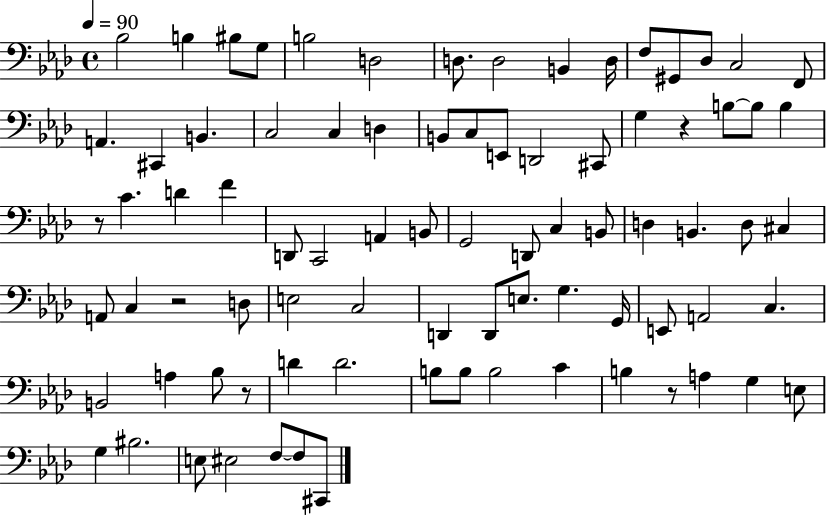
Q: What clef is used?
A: bass